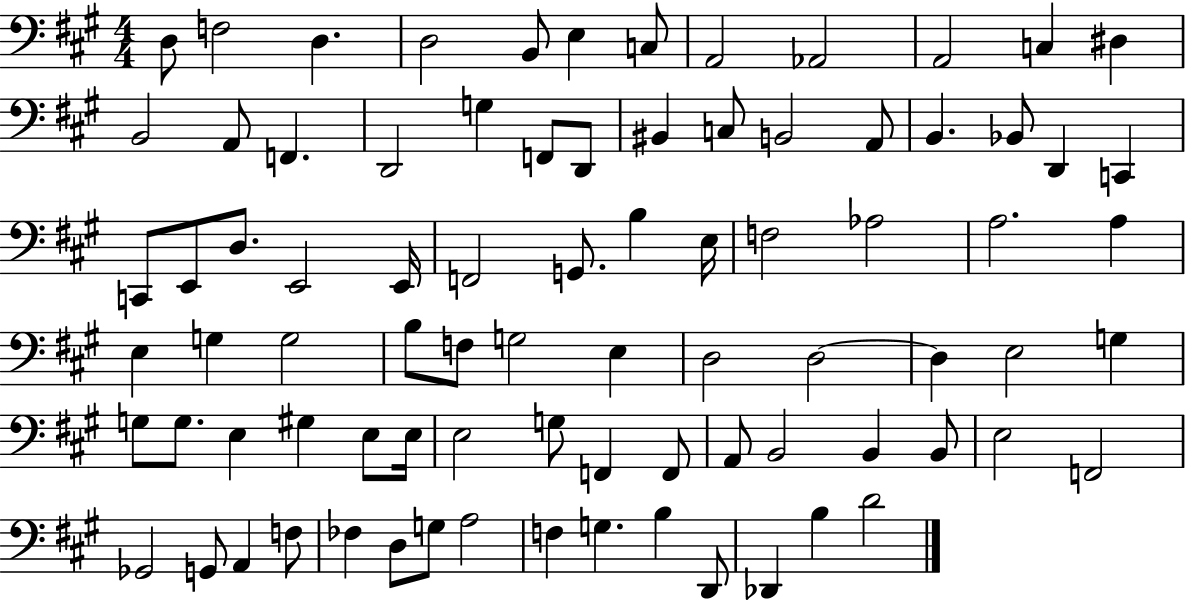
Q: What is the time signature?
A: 4/4